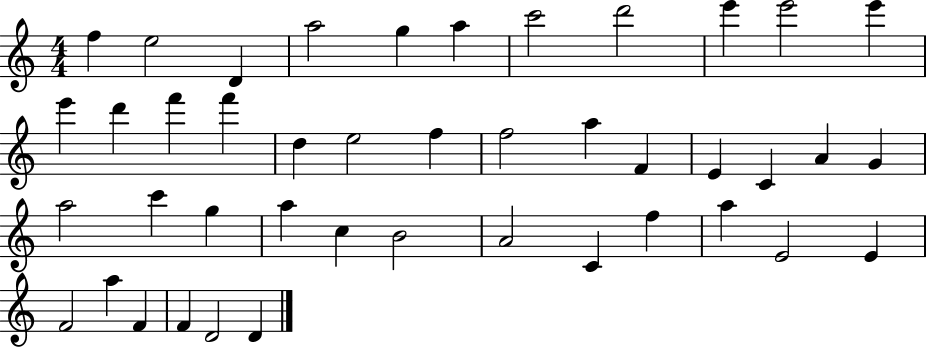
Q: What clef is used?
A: treble